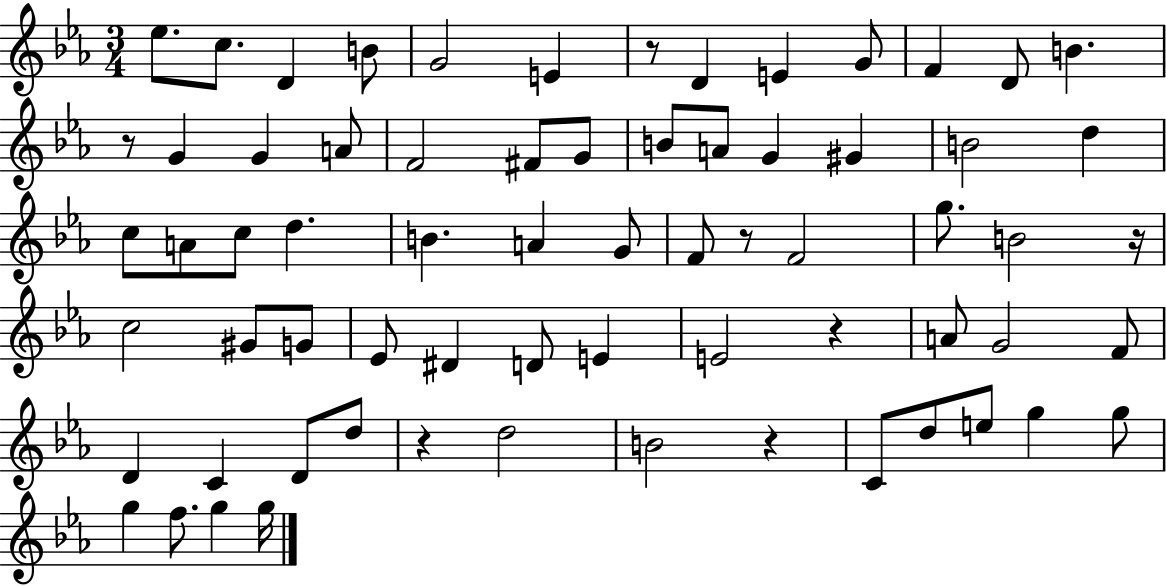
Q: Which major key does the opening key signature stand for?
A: Eb major